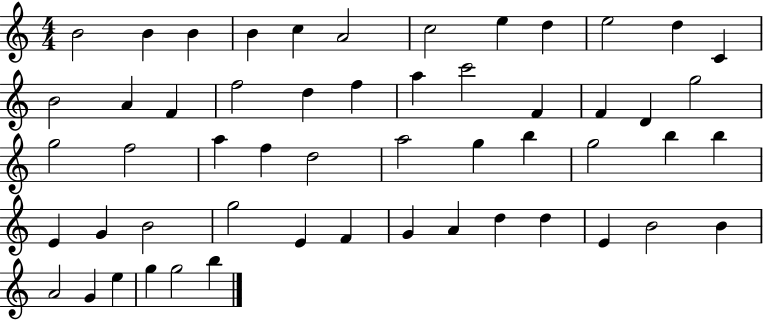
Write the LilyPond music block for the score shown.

{
  \clef treble
  \numericTimeSignature
  \time 4/4
  \key c \major
  b'2 b'4 b'4 | b'4 c''4 a'2 | c''2 e''4 d''4 | e''2 d''4 c'4 | \break b'2 a'4 f'4 | f''2 d''4 f''4 | a''4 c'''2 f'4 | f'4 d'4 g''2 | \break g''2 f''2 | a''4 f''4 d''2 | a''2 g''4 b''4 | g''2 b''4 b''4 | \break e'4 g'4 b'2 | g''2 e'4 f'4 | g'4 a'4 d''4 d''4 | e'4 b'2 b'4 | \break a'2 g'4 e''4 | g''4 g''2 b''4 | \bar "|."
}